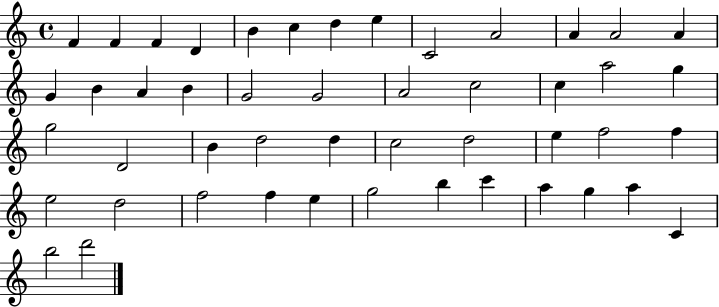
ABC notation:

X:1
T:
M:C
L:1/8
K:C
F2 F2 F2 D2 | B2 c2 d2 e2 | C4 A4 | A2 A4 A2 |
G2 B2 A2 B2 | G4 G4 | A4 c4 | c2 a4 g2 |
g4 D4 | B2 d4 d2 | c4 d4 | e2 f4 f2 |
e4 d4 | f4 f2 e2 | g4 b2 c'2 | a2 g2 a2 C2 |
b4 d'4 |]